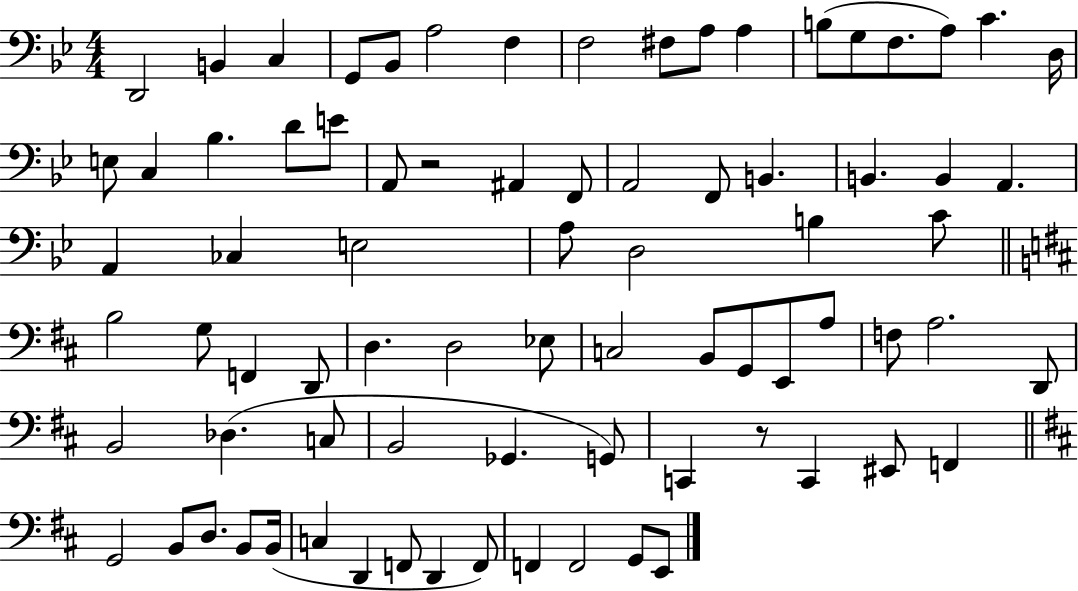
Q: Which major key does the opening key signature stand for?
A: Bb major